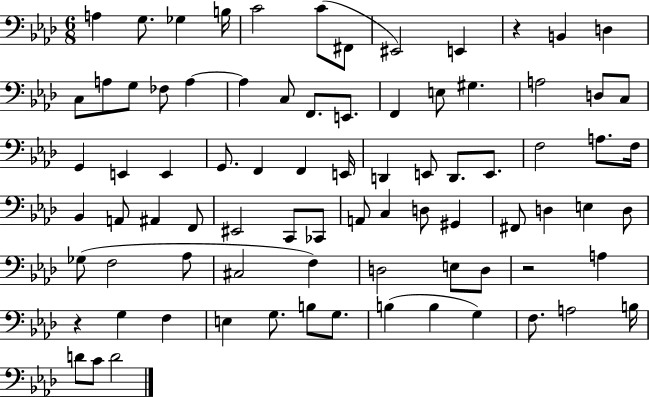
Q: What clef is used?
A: bass